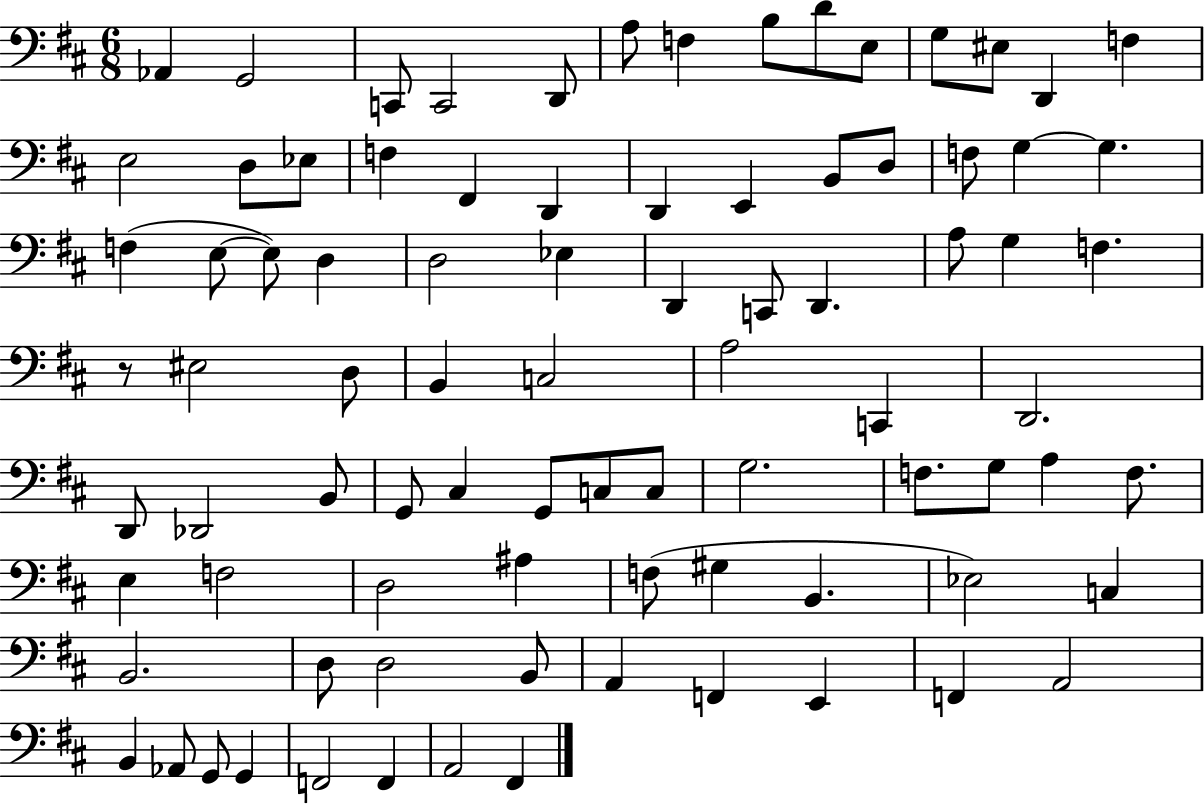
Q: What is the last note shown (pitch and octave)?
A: F#2